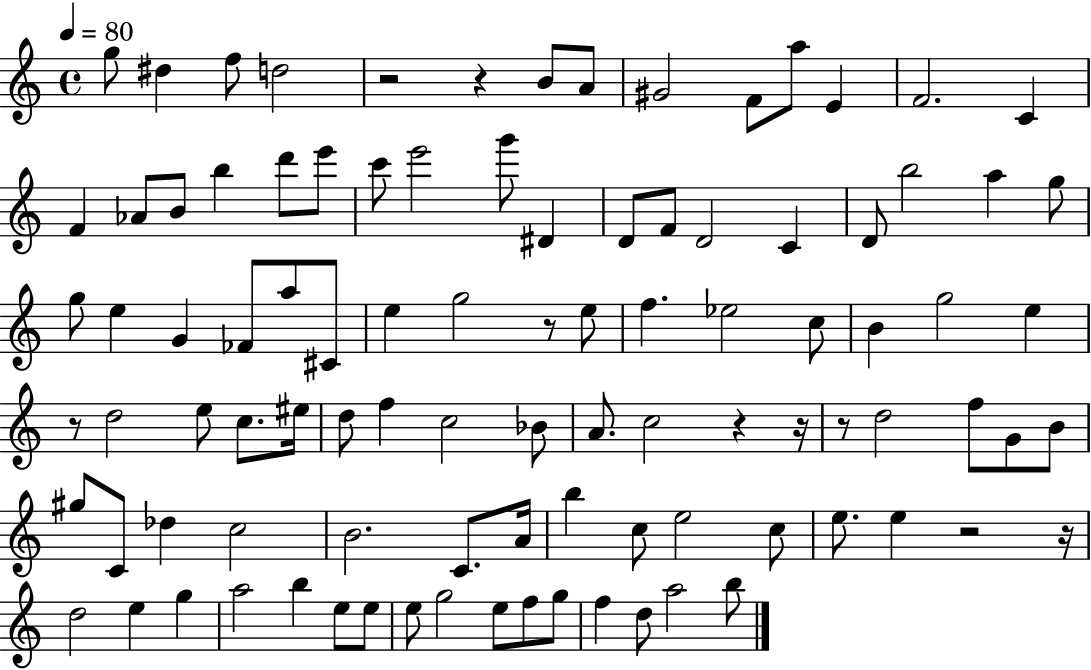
G5/e D#5/q F5/e D5/h R/h R/q B4/e A4/e G#4/h F4/e A5/e E4/q F4/h. C4/q F4/q Ab4/e B4/e B5/q D6/e E6/e C6/e E6/h G6/e D#4/q D4/e F4/e D4/h C4/q D4/e B5/h A5/q G5/e G5/e E5/q G4/q Fb4/e A5/e C#4/e E5/q G5/h R/e E5/e F5/q. Eb5/h C5/e B4/q G5/h E5/q R/e D5/h E5/e C5/e. E#5/s D5/e F5/q C5/h Bb4/e A4/e. C5/h R/q R/s R/e D5/h F5/e G4/e B4/e G#5/e C4/e Db5/q C5/h B4/h. C4/e. A4/s B5/q C5/e E5/h C5/e E5/e. E5/q R/h R/s D5/h E5/q G5/q A5/h B5/q E5/e E5/e E5/e G5/h E5/e F5/e G5/e F5/q D5/e A5/h B5/e